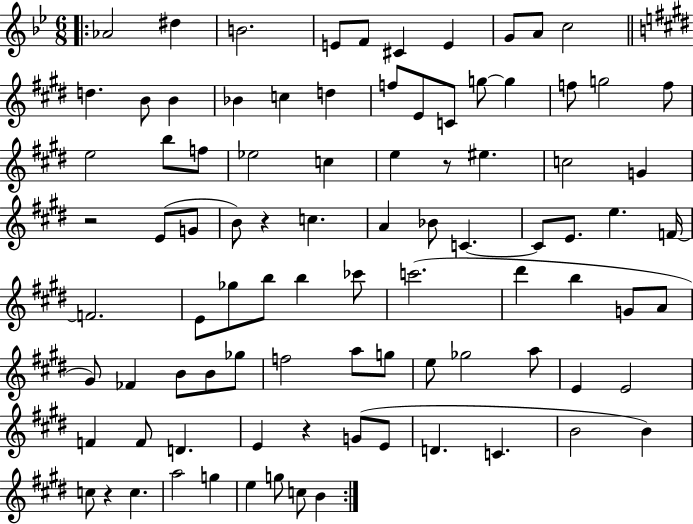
{
  \clef treble
  \numericTimeSignature
  \time 6/8
  \key bes \major
  \repeat volta 2 { \bar ".|:" aes'2 dis''4 | b'2. | e'8 f'8 cis'4 e'4 | g'8 a'8 c''2 | \break \bar "||" \break \key e \major d''4. b'8 b'4 | bes'4 c''4 d''4 | f''8 e'8 c'8 g''8~ g''4 | f''8 g''2 f''8 | \break e''2 b''8 f''8 | ees''2 c''4 | e''4 r8 eis''4. | c''2 g'4 | \break r2 e'8( g'8 | b'8) r4 c''4. | a'4 bes'8 c'4.~ | c'8 e'8. e''4. f'16~ | \break f'2. | e'8 ges''8 b''8 b''4 ces'''8 | c'''2.( | dis'''4 b''4 g'8 a'8 | \break gis'8) fes'4 b'8 b'8 ges''8 | f''2 a''8 g''8 | e''8 ges''2 a''8 | e'4 e'2 | \break f'4 f'8 d'4. | e'4 r4 g'8( e'8 | d'4. c'4. | b'2 b'4) | \break c''8 r4 c''4. | a''2 g''4 | e''4 g''8 c''8 b'4 | }
}